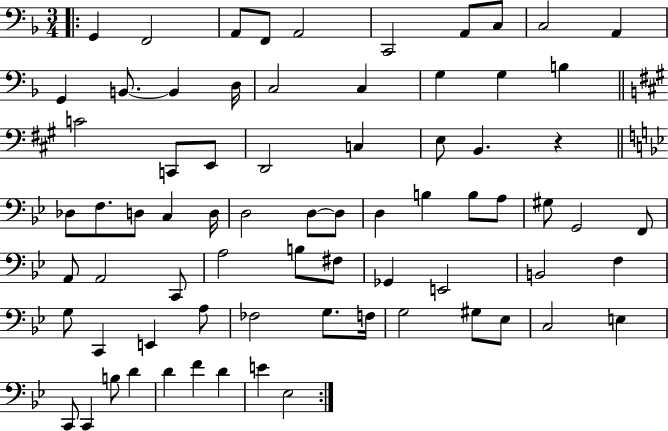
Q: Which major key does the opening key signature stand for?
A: F major